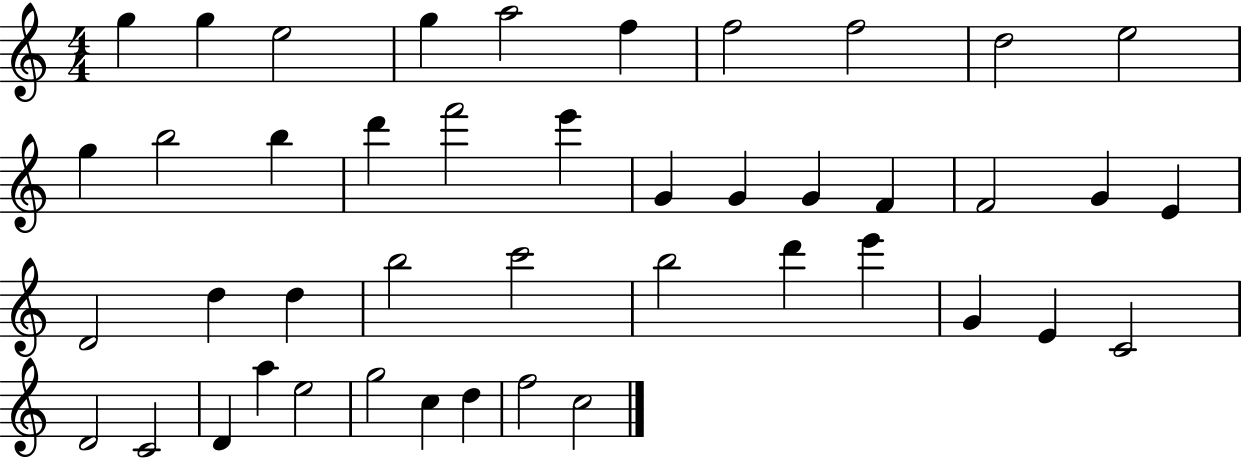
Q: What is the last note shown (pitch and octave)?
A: C5